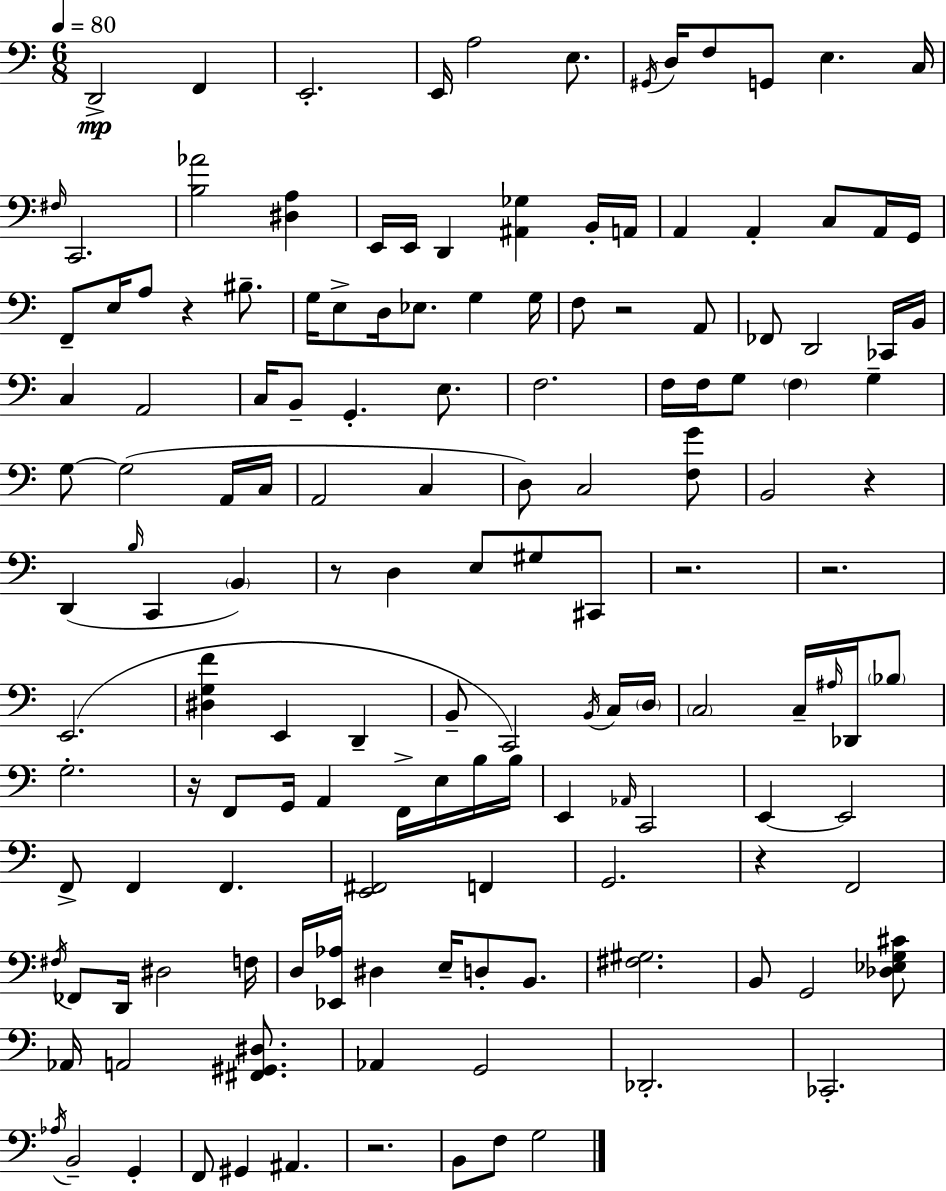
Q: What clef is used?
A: bass